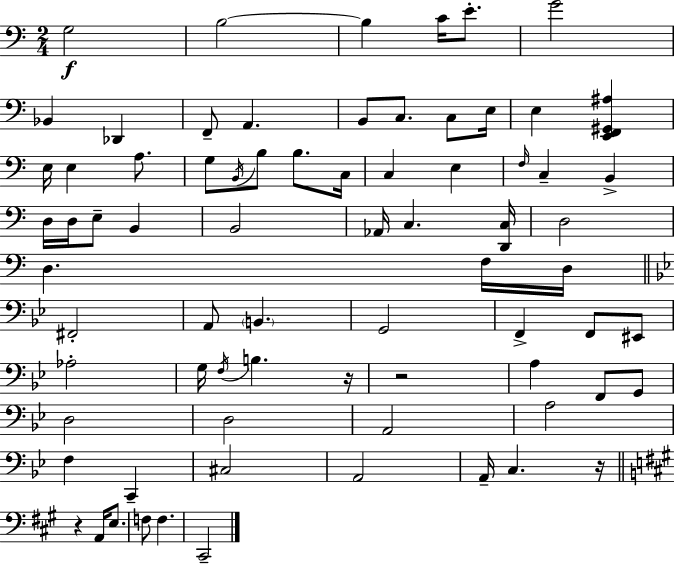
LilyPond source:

{
  \clef bass
  \numericTimeSignature
  \time 2/4
  \key a \minor
  g2\f | b2~ | b4 c'16 e'8.-. | g'2 | \break bes,4 des,4 | f,8-- a,4. | b,8 c8. c8 e16 | e4 <e, f, gis, ais>4 | \break e16 e4 a8. | g8 \acciaccatura { b,16 } b8 b8. c16 | c4 e4 | \grace { f16 } c4-- b,4-> | \break d16 d16 e8-- b,4 | b,2 | aes,16 c4. <d, c>16 | d2 | \break d4. f16 d16 | \bar "||" \break \key bes \major fis,2-. | a,8 \parenthesize b,4. | g,2 | f,4-> f,8 eis,8 | \break aes2-. | g16 \acciaccatura { f16 } b4. r16 | r2 | a4 f,8 g,8 | \break d2 | d2 | a,2 | a2 | \break f4 c,4-- | cis2 | a,2 | a,16-- c4. r16 | \break \bar "||" \break \key a \major r4 a,16 e8. | f8 f4. | cis,2-- | \bar "|."
}